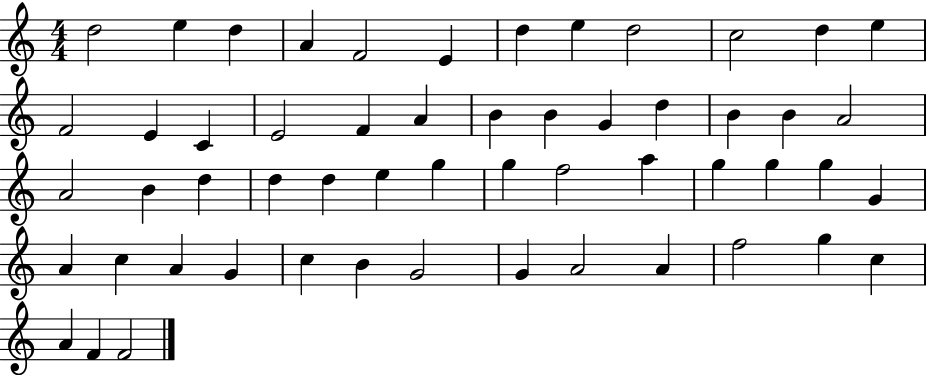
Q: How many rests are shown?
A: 0